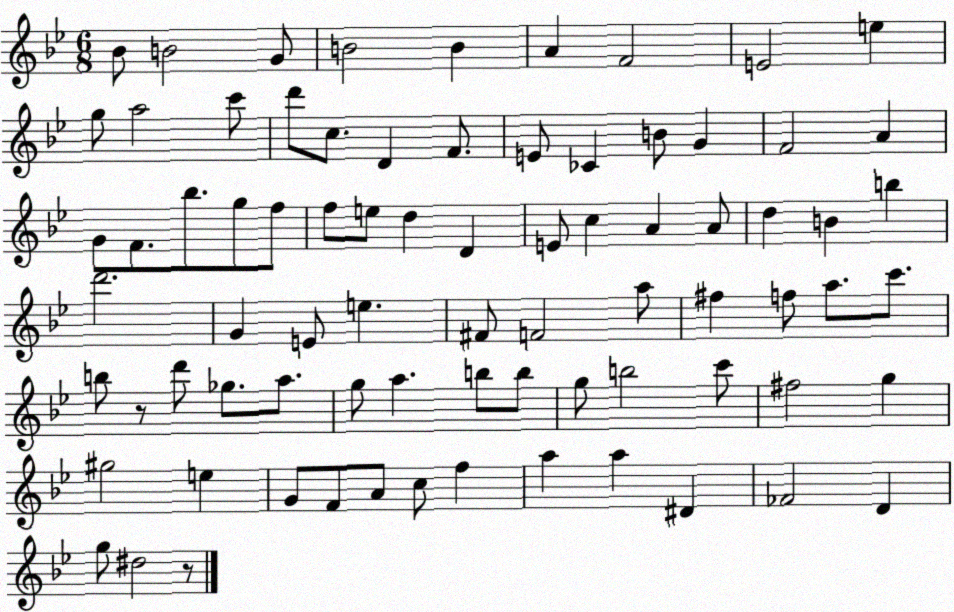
X:1
T:
M:6/8
L:1/8
K:Bb
B =B4 G | =B4 =B2 | A2 F4 | =E4 =e2 |
g a4 c' | d' c3/2 D2 F3/2 | =E _C2 =B G2 | F4 A2 |
G F3/2 b3/2 g f | f =e d2 D2 | =E c2 A2 A | d2 =B2 =b2 |
d'6 | G2 =E =e3 | ^F =F4 a | ^f2 =f a3/2 c'3/2 |
=b z d' _g3/2 a3/2 | g a3 =b =b | g =b4 c' | ^f4 g2 |
^g4 =e2 | G F A c f2 | a2 a2 ^D2 | _F4 D2 |
g ^d4 z |]